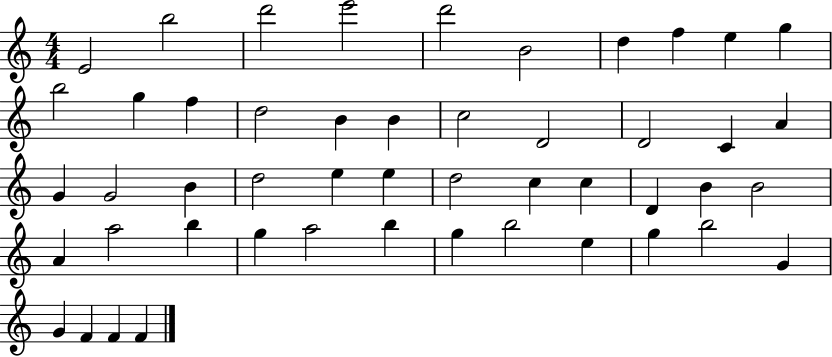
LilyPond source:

{
  \clef treble
  \numericTimeSignature
  \time 4/4
  \key c \major
  e'2 b''2 | d'''2 e'''2 | d'''2 b'2 | d''4 f''4 e''4 g''4 | \break b''2 g''4 f''4 | d''2 b'4 b'4 | c''2 d'2 | d'2 c'4 a'4 | \break g'4 g'2 b'4 | d''2 e''4 e''4 | d''2 c''4 c''4 | d'4 b'4 b'2 | \break a'4 a''2 b''4 | g''4 a''2 b''4 | g''4 b''2 e''4 | g''4 b''2 g'4 | \break g'4 f'4 f'4 f'4 | \bar "|."
}